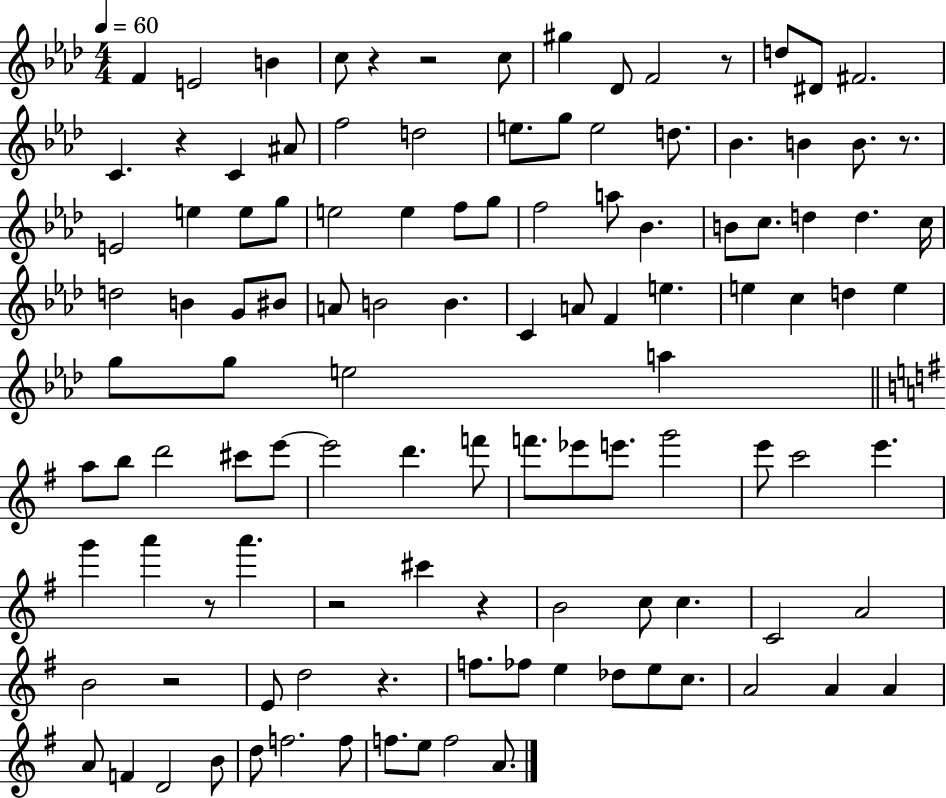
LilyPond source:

{
  \clef treble
  \numericTimeSignature
  \time 4/4
  \key aes \major
  \tempo 4 = 60
  f'4 e'2 b'4 | c''8 r4 r2 c''8 | gis''4 des'8 f'2 r8 | d''8 dis'8 fis'2. | \break c'4. r4 c'4 ais'8 | f''2 d''2 | e''8. g''8 e''2 d''8. | bes'4. b'4 b'8. r8. | \break e'2 e''4 e''8 g''8 | e''2 e''4 f''8 g''8 | f''2 a''8 bes'4. | b'8 c''8. d''4 d''4. c''16 | \break d''2 b'4 g'8 bis'8 | a'8 b'2 b'4. | c'4 a'8 f'4 e''4. | e''4 c''4 d''4 e''4 | \break g''8 g''8 e''2 a''4 | \bar "||" \break \key e \minor a''8 b''8 d'''2 cis'''8 e'''8~ | e'''2 d'''4. f'''8 | f'''8. ees'''8 e'''8. g'''2 | e'''8 c'''2 e'''4. | \break g'''4 a'''4 r8 a'''4. | r2 cis'''4 r4 | b'2 c''8 c''4. | c'2 a'2 | \break b'2 r2 | e'8 d''2 r4. | f''8. fes''8 e''4 des''8 e''8 c''8. | a'2 a'4 a'4 | \break a'8 f'4 d'2 b'8 | d''8 f''2. f''8 | f''8. e''8 f''2 a'8. | \bar "|."
}